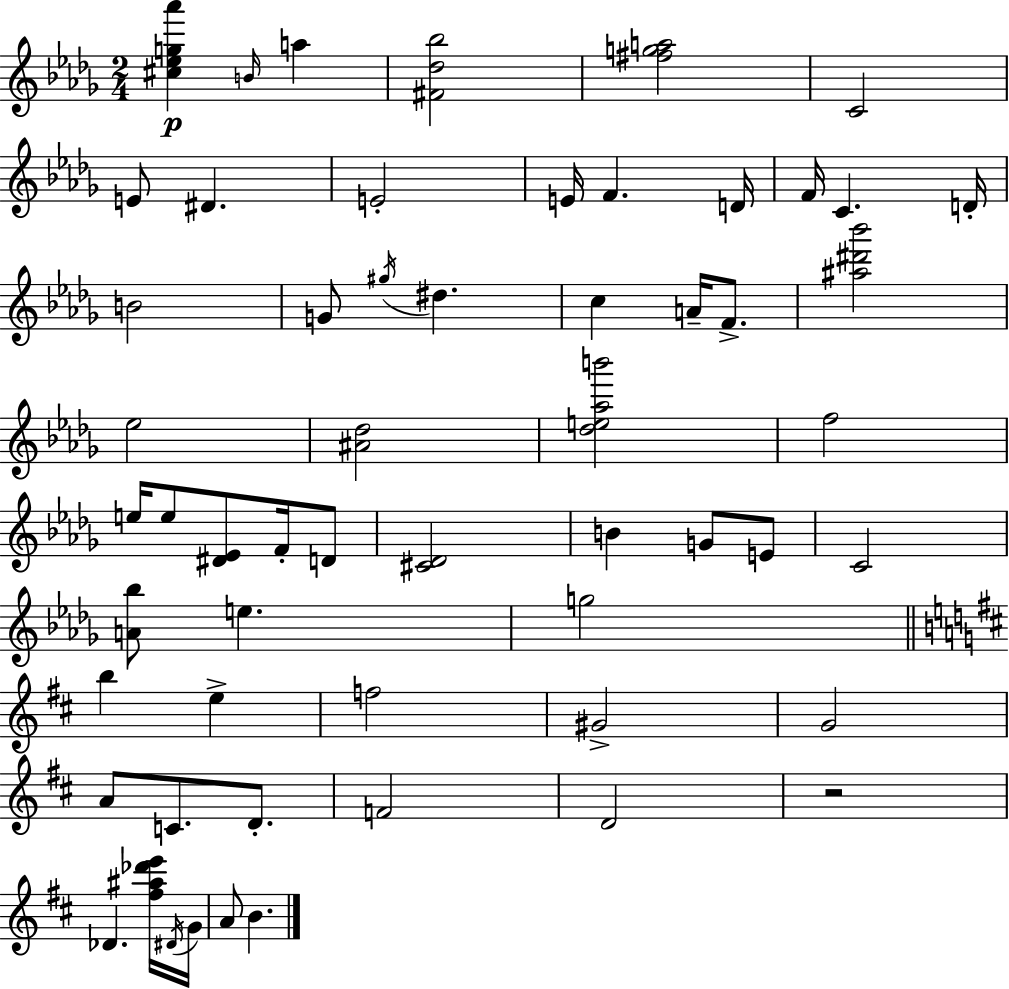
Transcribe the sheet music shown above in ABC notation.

X:1
T:
M:2/4
L:1/8
K:Bbm
!p![^ce=ga']2 {=B/2} =a2 | [^Fdb]4 | [^f=g=a]4 | C4 |
=E ^D3 | .=E4 | =E/2 F3 =D/2 | F/2 C3 .=D/2 |
=B4 | =G {/^g/2} ^d3 | c2 !tenuto!=A/2 !accent!F3/2 | [^a^d'b']4 |
e4 | [^Ad]4 | [d=ea=b']4 | f4 |
=e/2 =e [^D_E] .F/2 =D | [^CD]4 | =B2 =G =E | C4 |
[=Ab] =e3 | =g4 ||
K:Bm
b2 !accent!e2 | =f4 | !accent!^G4 | G4 |
A =C3/2 .D3/2 | =F4 | D4 | z4 |
_D3 [f^a_d'e']/2 {/^D/2} G/2 | A B3 |]